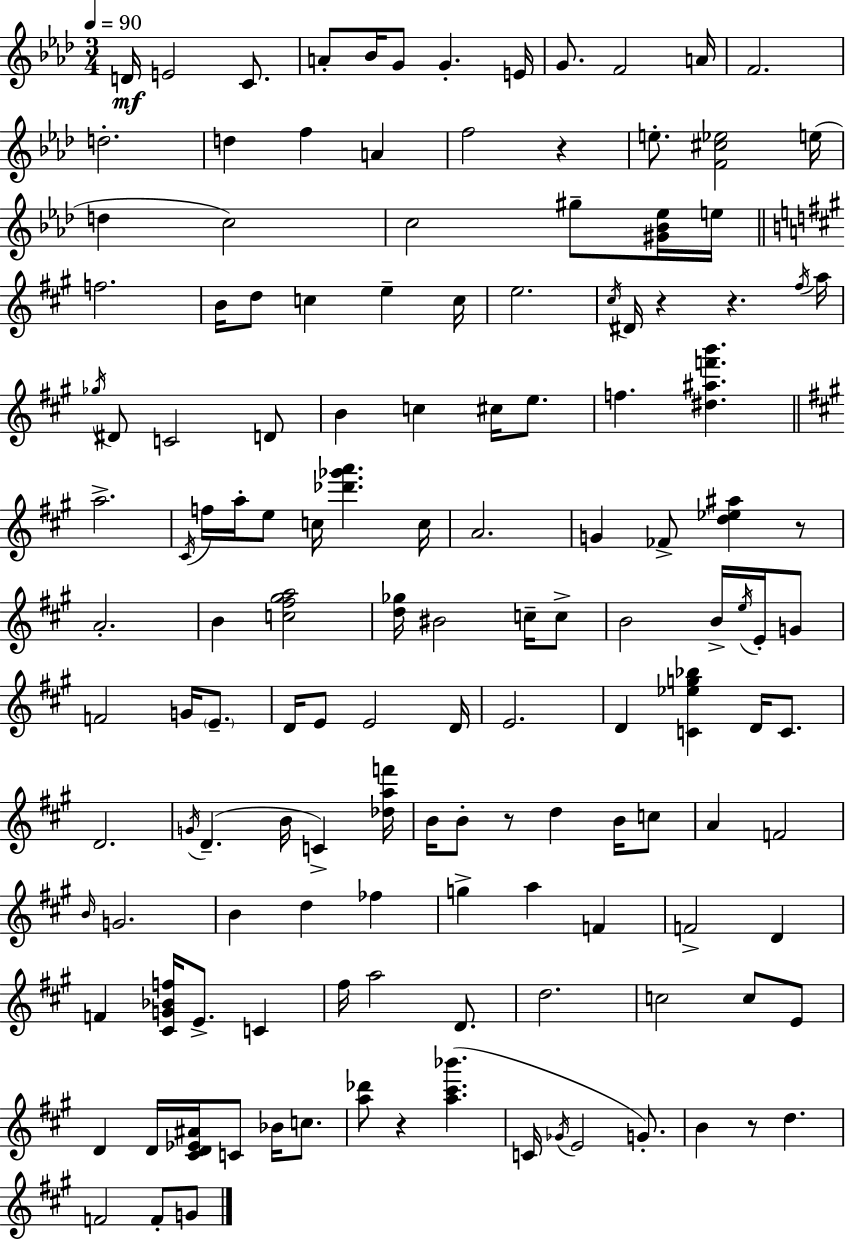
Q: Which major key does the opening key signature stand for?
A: Ab major